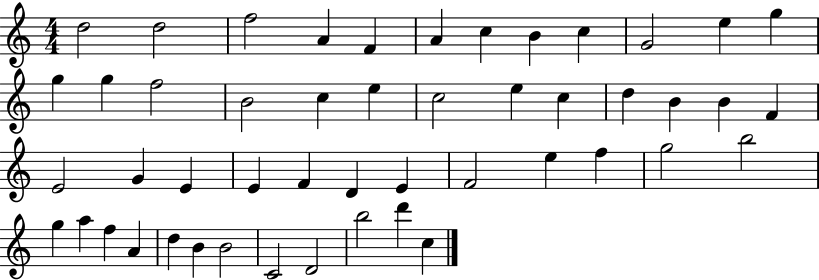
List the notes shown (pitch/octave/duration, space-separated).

D5/h D5/h F5/h A4/q F4/q A4/q C5/q B4/q C5/q G4/h E5/q G5/q G5/q G5/q F5/h B4/h C5/q E5/q C5/h E5/q C5/q D5/q B4/q B4/q F4/q E4/h G4/q E4/q E4/q F4/q D4/q E4/q F4/h E5/q F5/q G5/h B5/h G5/q A5/q F5/q A4/q D5/q B4/q B4/h C4/h D4/h B5/h D6/q C5/q